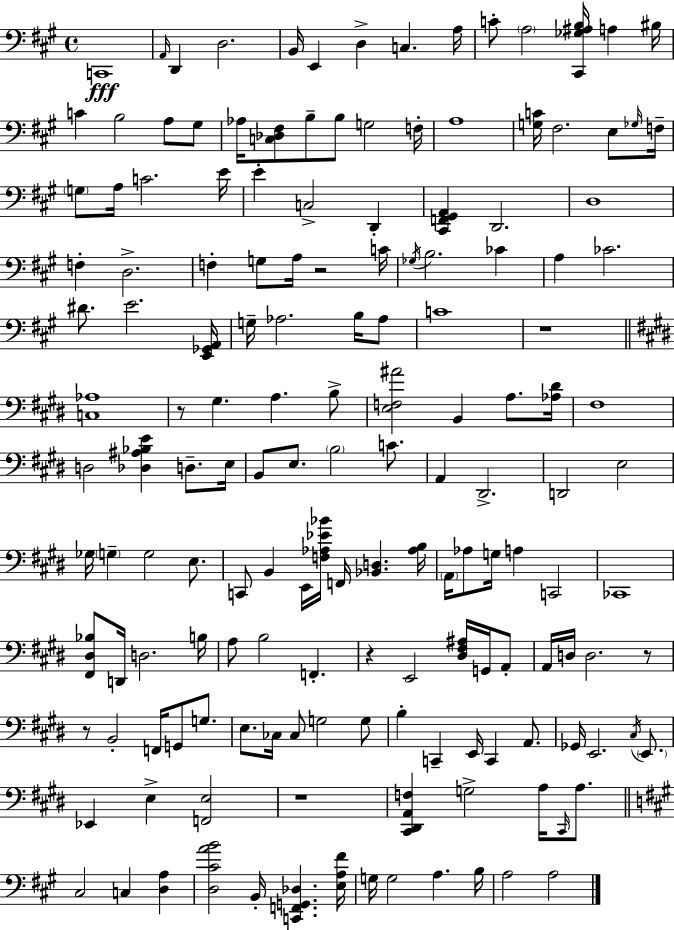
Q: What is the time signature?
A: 4/4